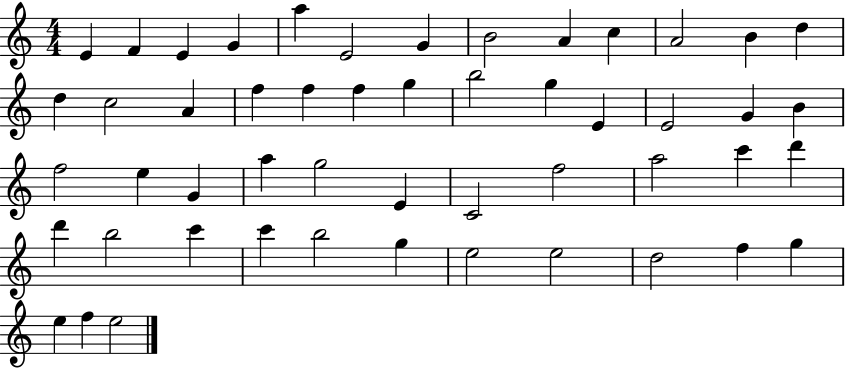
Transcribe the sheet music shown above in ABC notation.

X:1
T:
M:4/4
L:1/8
K:C
E2 F2 E2 G2 | a2 E4 G2 | B4 A2 c2 | A4 B2 d2 |
d2 c4 A2 | f2 f2 f2 g2 | b4 g2 E2 | E4 G2 B2 |
f4 e2 G2 | a2 g4 E2 | C4 f4 | a4 c'2 d'2 |
d'2 b4 c'2 | c'2 b4 g2 | e4 e4 | d4 f2 g2 |
e2 f2 e4 |]